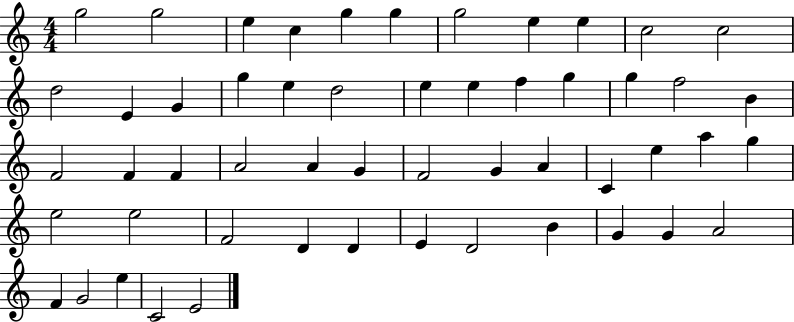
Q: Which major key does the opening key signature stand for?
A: C major